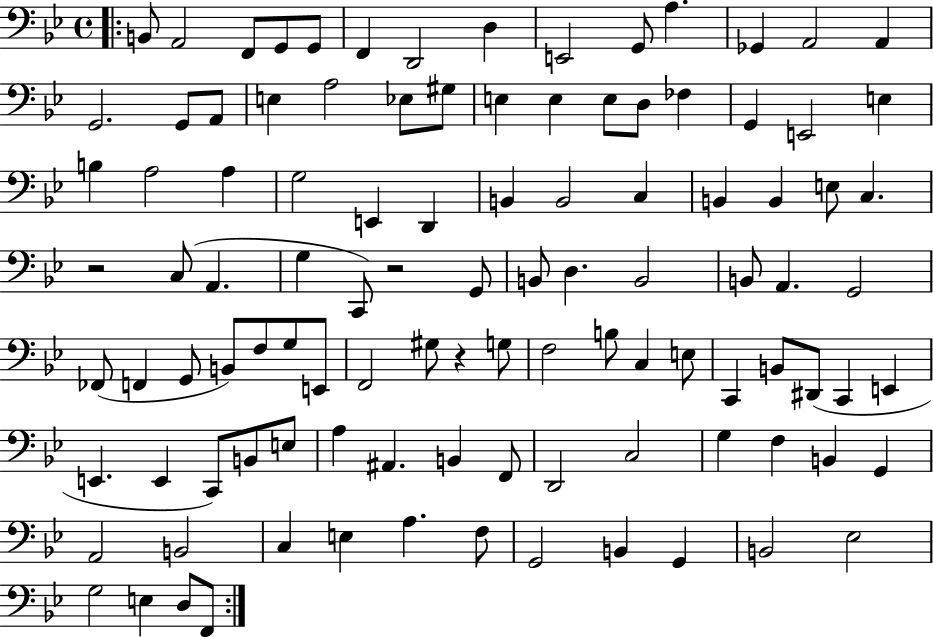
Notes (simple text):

B2/e A2/h F2/e G2/e G2/e F2/q D2/h D3/q E2/h G2/e A3/q. Gb2/q A2/h A2/q G2/h. G2/e A2/e E3/q A3/h Eb3/e G#3/e E3/q E3/q E3/e D3/e Fb3/q G2/q E2/h E3/q B3/q A3/h A3/q G3/h E2/q D2/q B2/q B2/h C3/q B2/q B2/q E3/e C3/q. R/h C3/e A2/q. G3/q C2/e R/h G2/e B2/e D3/q. B2/h B2/e A2/q. G2/h Fb2/e F2/q G2/e B2/e F3/e G3/e E2/e F2/h G#3/e R/q G3/e F3/h B3/e C3/q E3/e C2/q B2/e D#2/e C2/q E2/q E2/q. E2/q C2/e B2/e E3/e A3/q A#2/q. B2/q F2/e D2/h C3/h G3/q F3/q B2/q G2/q A2/h B2/h C3/q E3/q A3/q. F3/e G2/h B2/q G2/q B2/h Eb3/h G3/h E3/q D3/e F2/e